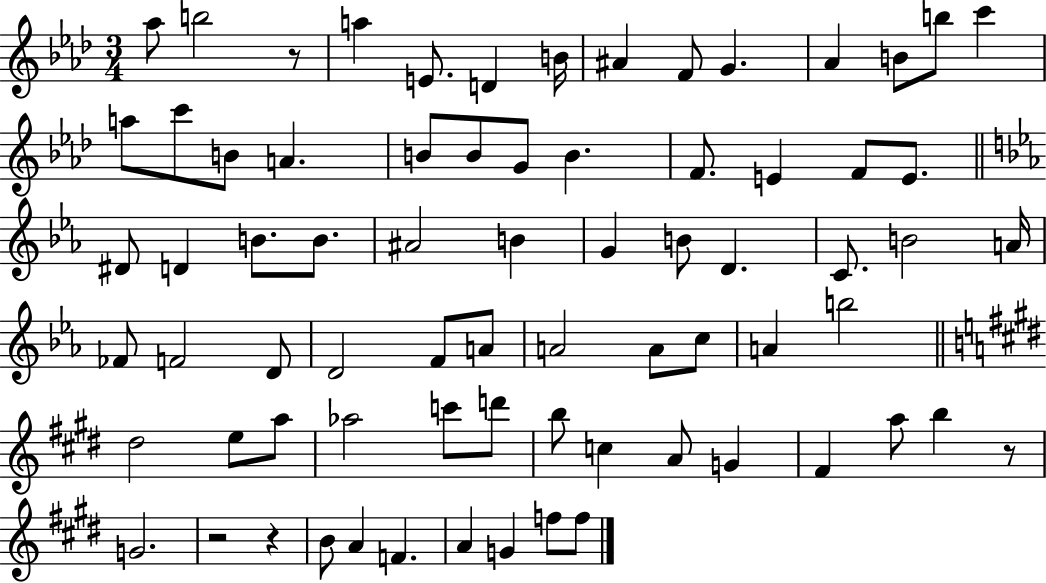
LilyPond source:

{
  \clef treble
  \numericTimeSignature
  \time 3/4
  \key aes \major
  aes''8 b''2 r8 | a''4 e'8. d'4 b'16 | ais'4 f'8 g'4. | aes'4 b'8 b''8 c'''4 | \break a''8 c'''8 b'8 a'4. | b'8 b'8 g'8 b'4. | f'8. e'4 f'8 e'8. | \bar "||" \break \key c \minor dis'8 d'4 b'8. b'8. | ais'2 b'4 | g'4 b'8 d'4. | c'8. b'2 a'16 | \break fes'8 f'2 d'8 | d'2 f'8 a'8 | a'2 a'8 c''8 | a'4 b''2 | \break \bar "||" \break \key e \major dis''2 e''8 a''8 | aes''2 c'''8 d'''8 | b''8 c''4 a'8 g'4 | fis'4 a''8 b''4 r8 | \break g'2. | r2 r4 | b'8 a'4 f'4. | a'4 g'4 f''8 f''8 | \break \bar "|."
}